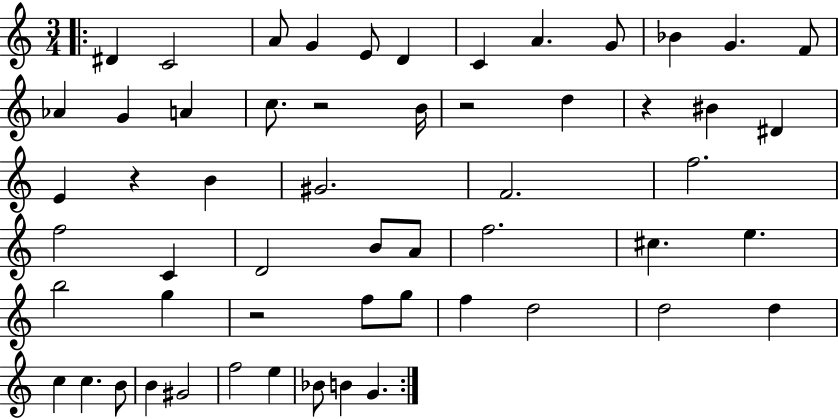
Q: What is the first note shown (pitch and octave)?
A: D#4